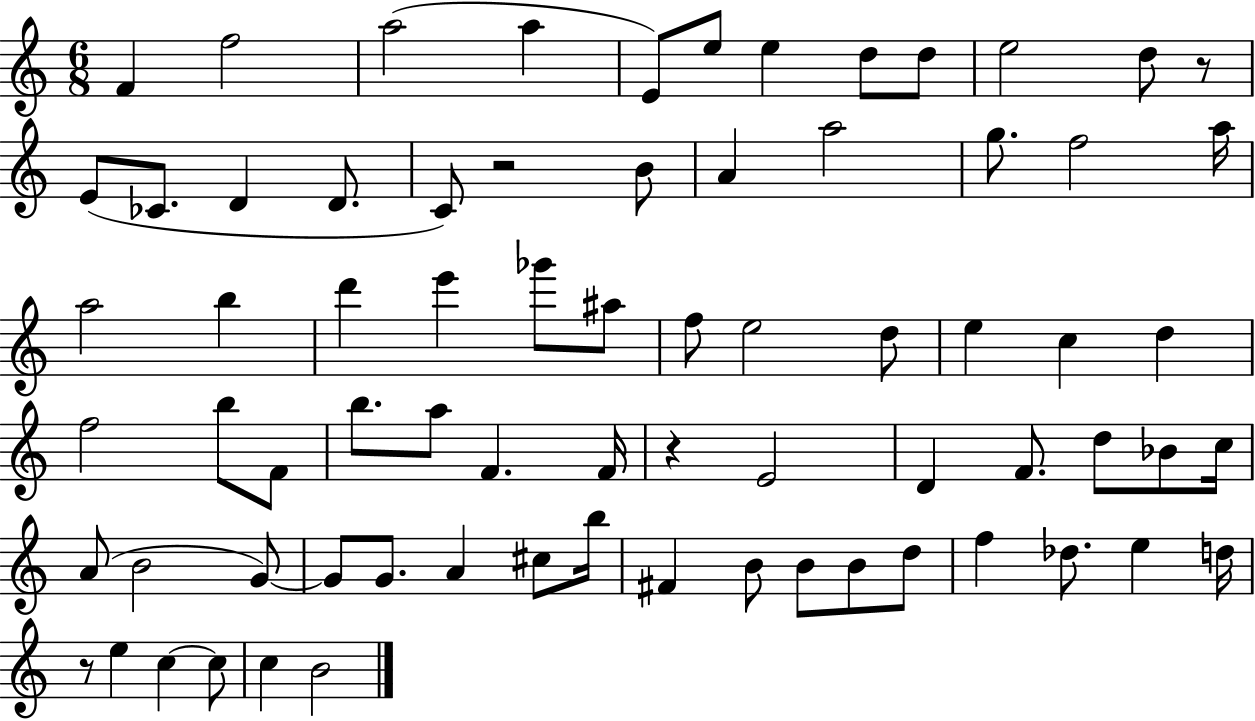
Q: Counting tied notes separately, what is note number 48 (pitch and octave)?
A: A4